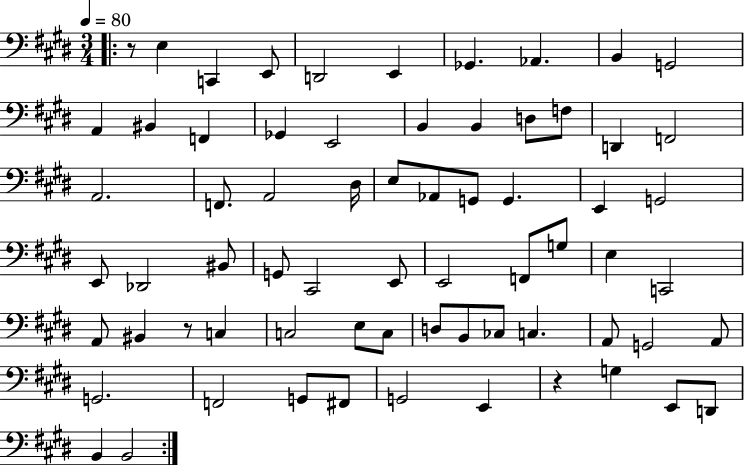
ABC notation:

X:1
T:
M:3/4
L:1/8
Q:1/4=80
K:E clef=bass
|: z E,2 =C,,2 E,, | =D,,4 E,,2 | _G,,3 _A,,3 | B,,2 =G,,4 |
A,,2 ^B,,2 =F,,2 | _G,,2 E,,4 | B,,2 B,,2 =D, =F, | =D,,2 =F,,4 |
A,,6 | =F,,3/2 A,,4 D,/2 | E, _A,, =G,, =G,,3 | E,,2 =G,,4 |
E,, _D,,4 ^B,, | =G,, C,,4 E,, | E,,4 =F,, =G, | E,2 =C,,4 |
A,, ^B,,2 z =C,2 | =C,4 E, =C, | =D, B,, _C, =C,3 | A,, =G,,4 A,, |
=G,,6 | =F,,4 =G,, ^F,, | =G,,4 E,,2 | z2 =G,2 E,, =D,, |
B,,2 B,,4 :|